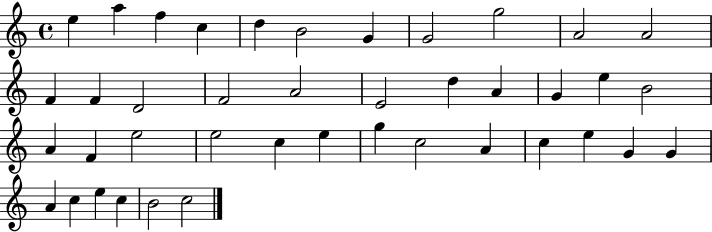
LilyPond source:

{
  \clef treble
  \time 4/4
  \defaultTimeSignature
  \key c \major
  e''4 a''4 f''4 c''4 | d''4 b'2 g'4 | g'2 g''2 | a'2 a'2 | \break f'4 f'4 d'2 | f'2 a'2 | e'2 d''4 a'4 | g'4 e''4 b'2 | \break a'4 f'4 e''2 | e''2 c''4 e''4 | g''4 c''2 a'4 | c''4 e''4 g'4 g'4 | \break a'4 c''4 e''4 c''4 | b'2 c''2 | \bar "|."
}